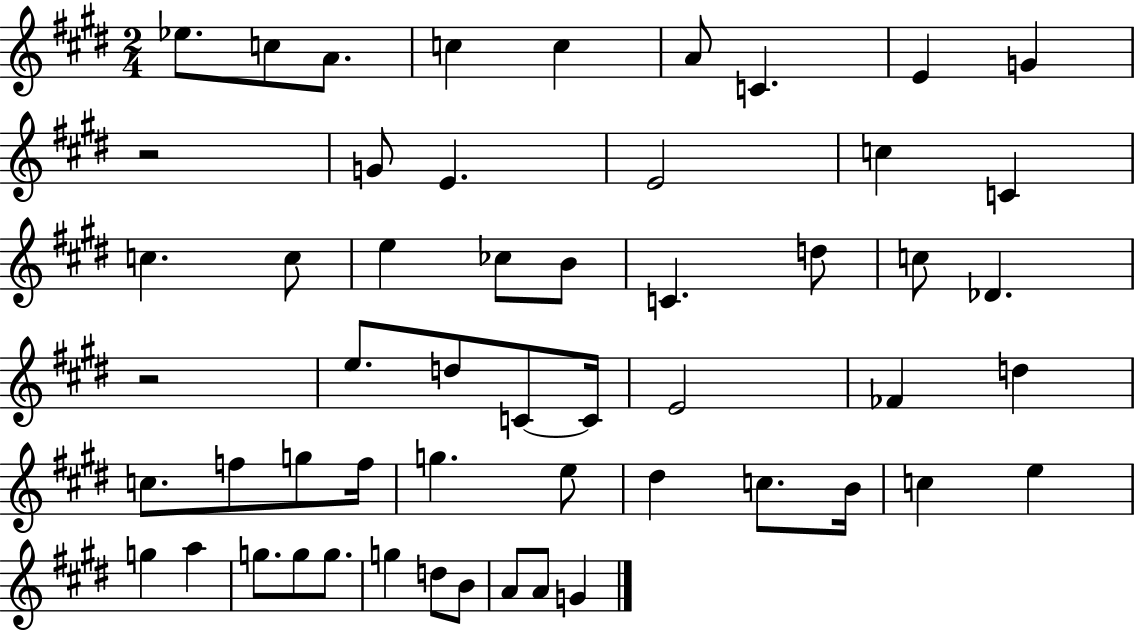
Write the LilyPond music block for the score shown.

{
  \clef treble
  \numericTimeSignature
  \time 2/4
  \key e \major
  ees''8. c''8 a'8. | c''4 c''4 | a'8 c'4. | e'4 g'4 | \break r2 | g'8 e'4. | e'2 | c''4 c'4 | \break c''4. c''8 | e''4 ces''8 b'8 | c'4. d''8 | c''8 des'4. | \break r2 | e''8. d''8 c'8~ c'16 | e'2 | fes'4 d''4 | \break c''8. f''8 g''8 f''16 | g''4. e''8 | dis''4 c''8. b'16 | c''4 e''4 | \break g''4 a''4 | g''8. g''8 g''8. | g''4 d''8 b'8 | a'8 a'8 g'4 | \break \bar "|."
}